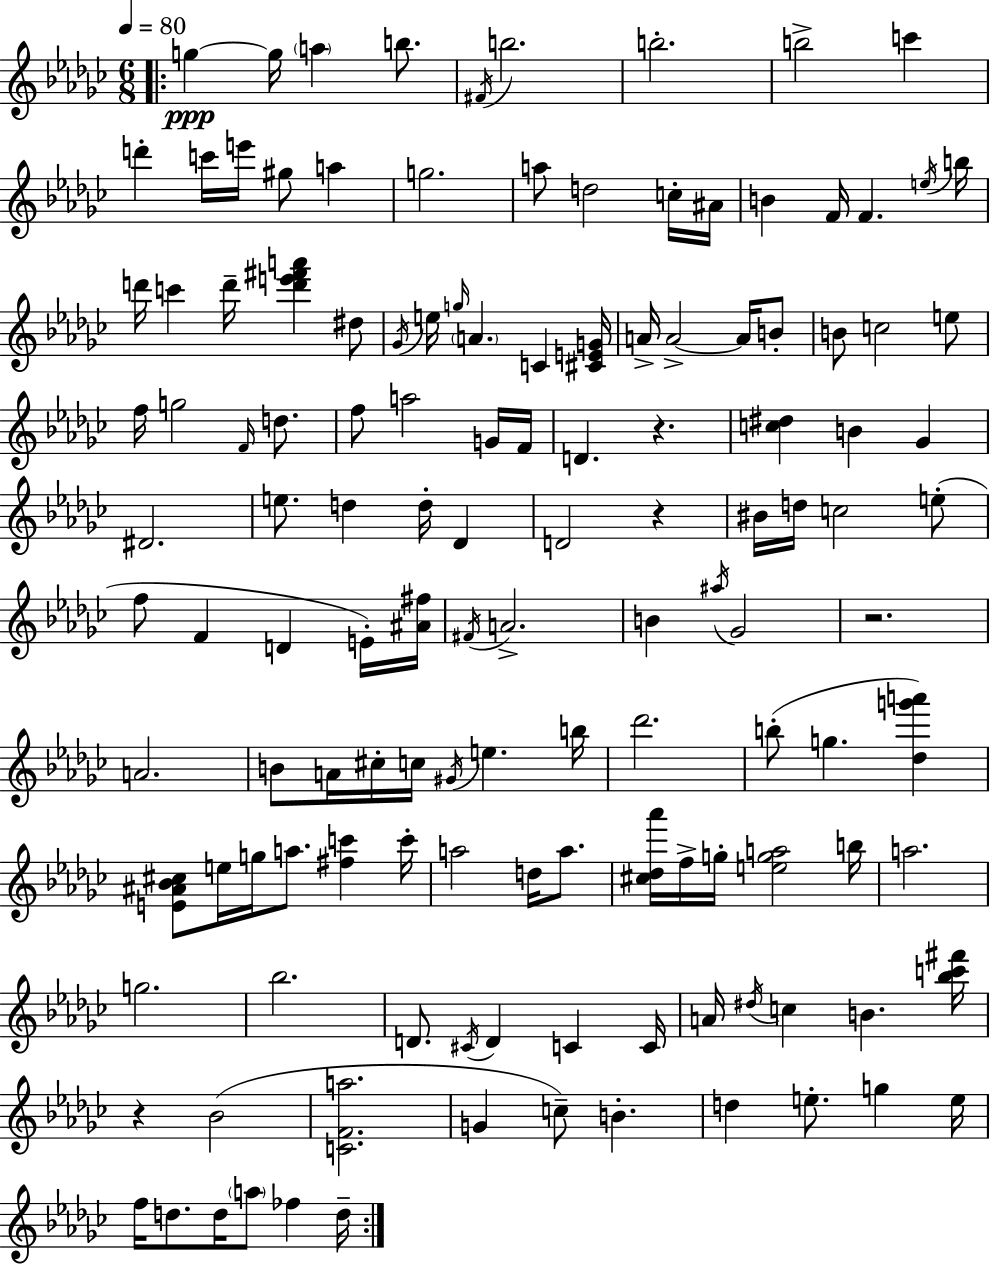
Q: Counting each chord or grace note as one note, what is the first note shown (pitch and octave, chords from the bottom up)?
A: G5